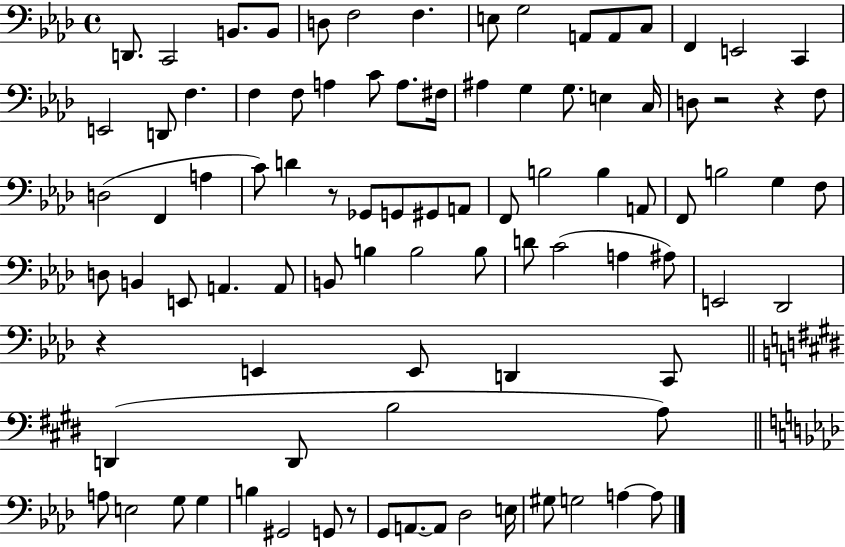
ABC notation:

X:1
T:
M:C
L:1/8
K:Ab clef=bass
=D,,3/2 C,,4 =B,,3/2 =B,, | =D, F,4 F,3 | =E, G,4 =A,, =A,, C, | F,,2 =E,,4 C,,2 |
=E,,4 =D,, F,3 | F,2 F, =A,2 C =A,3/2 ^F,/2 | ^A,2 G,2 G,3/2 =E,2 C,/2 | =D, z4 z2 F, |
(=D,4 F,,2 =A,2 | C) =D2 z _G,, =G,, ^G,, =A,, | F,, =B,4 =B,2 =A,, | F,, =B,4 G,2 F, |
=D, =B,,2 =E,, =A,,3 =A,, | =B,, =B,2 =B,4 =B, | =D (C4 =A,2 ^A,) | =E,,4 D,,4 |
z2 =E,,2 =E,, =D,,2 C,, ||
K:E clef=bass
(=D,,2 =D,, B,4 A,) ||
K:Fm clef=bass
=A, =E,4 G, G,2 | =B,2 ^G,,4 =G,, z | G,, =A,,3/2- =A,, D,4 =E,/2 | ^G, =G,4 =A,2- =A, |]